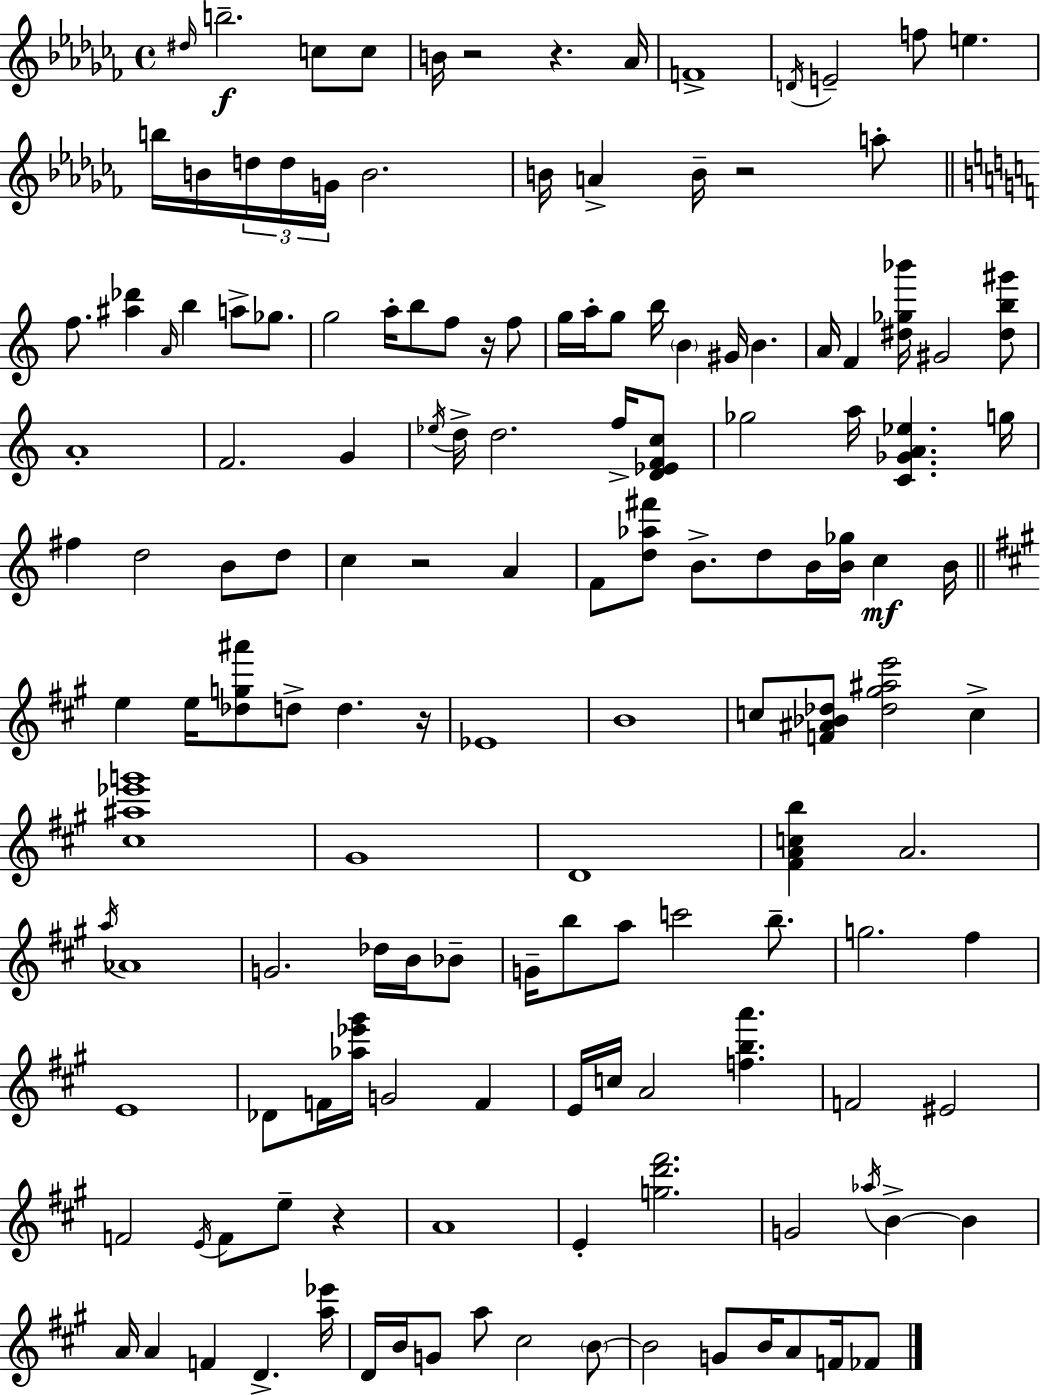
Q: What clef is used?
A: treble